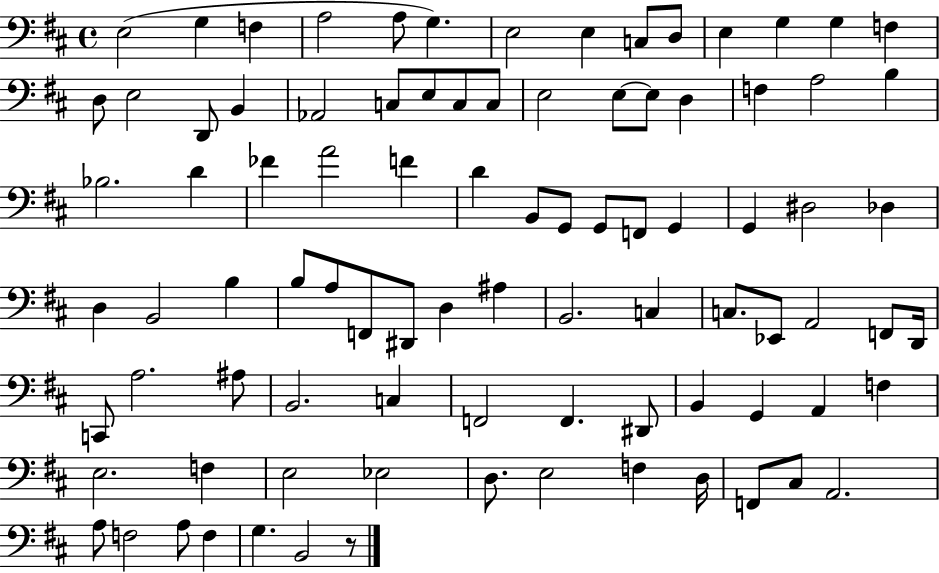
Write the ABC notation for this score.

X:1
T:
M:C
L:1/8
K:D clef=bass
(E,4 G,2 =F,2 | A,4 A, G,3) | E,4 E,2 =C, D, | E,2 G,2 G,2 =F,2 |
D, E,4 D,, B,,2 | _A,,4 =C, E, =C, =C, | E,4 E,- E, D,2 | =F,2 A,4 B,2 |
_B,6 D2 | _F2 A4 =F2 | D2 B,, G,, G,, =F,, G,,2 | G,,2 ^D,4 _D,2 |
D,2 B,,4 B,2 | B, A, =F,, ^D,, =D,2 ^A,2 | B,,6 =C,2 | =C,3/2 _E,, A,,4 =F,, D,,/2 |
=C,, A,6 ^A, | B,,6 =C,2 | =F,,4 =F,,3 ^D,, | B,,2 G,,2 A,,2 =F,2 |
E,6 =F,2 | E,4 _E,4 | D,3/2 E,4 =F,2 D,/2 | =F,, C, A,,6 |
A, =F,4 A, =F,2 | G,3 B,,4 z |]